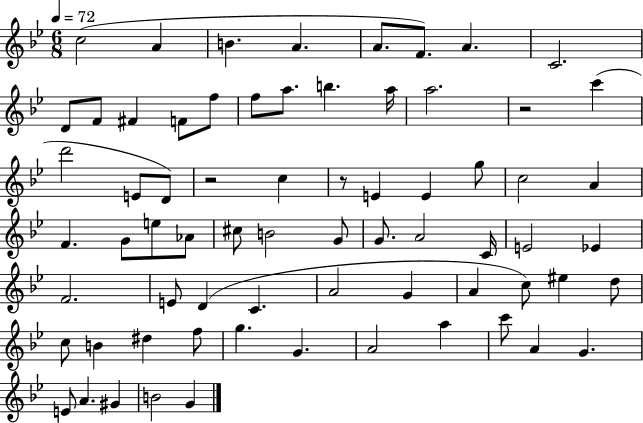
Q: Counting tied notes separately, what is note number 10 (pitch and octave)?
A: F4